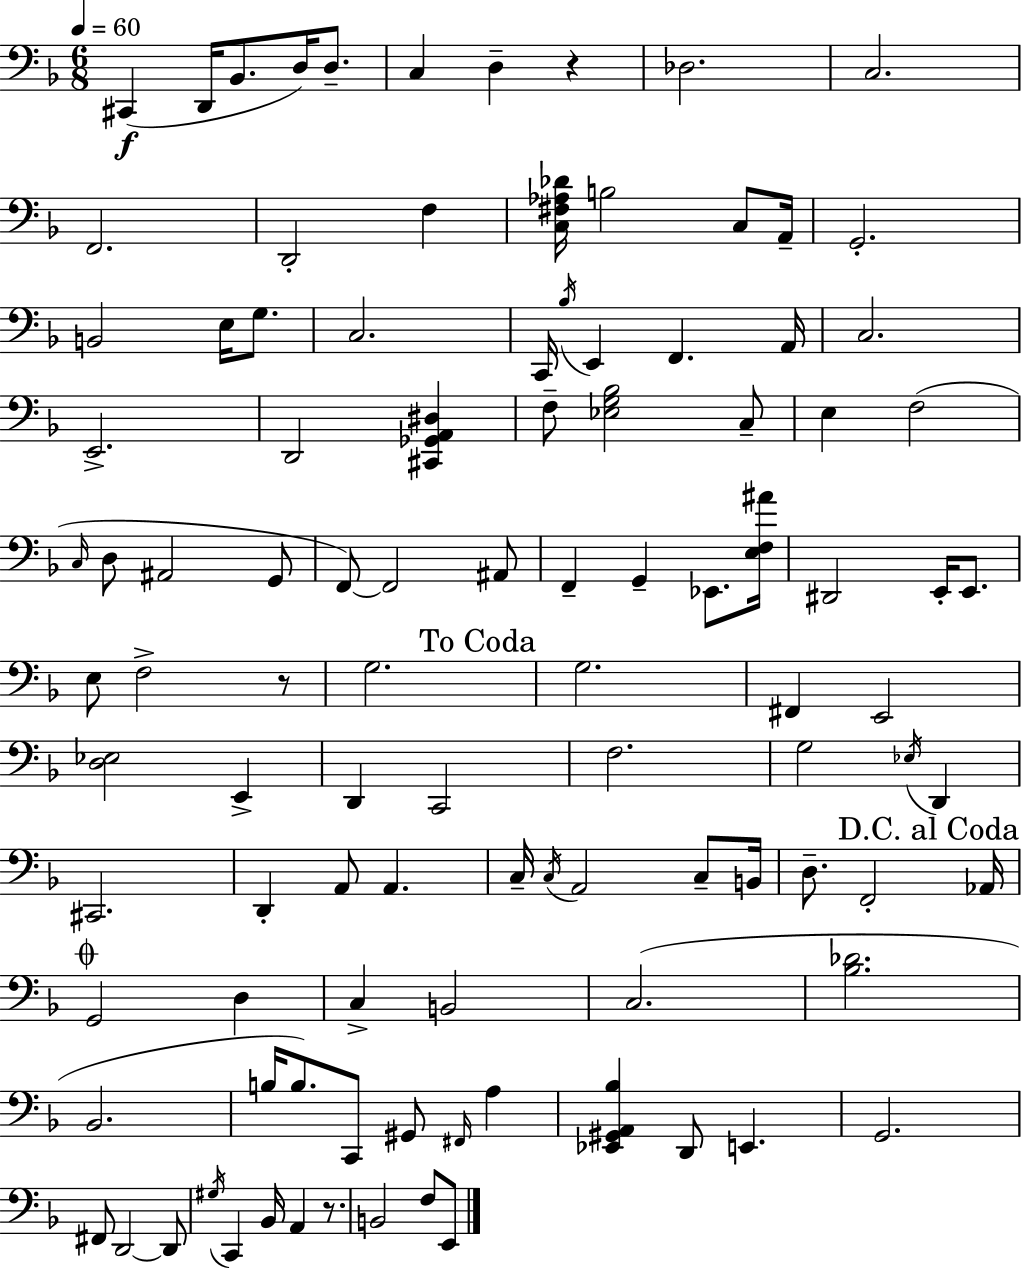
C#2/q D2/s Bb2/e. D3/s D3/e. C3/q D3/q R/q Db3/h. C3/h. F2/h. D2/h F3/q [C3,F#3,Ab3,Db4]/s B3/h C3/e A2/s G2/h. B2/h E3/s G3/e. C3/h. C2/s {Bb3/s} E2/q F2/q. A2/s C3/h. E2/h. D2/h [C#2,Gb2,A2,D#3]/q F3/e [Eb3,G3,Bb3]/h C3/e E3/q F3/h {C3/s} D3/e A#2/h G2/e F2/e F2/h A#2/e F2/q G2/q Eb2/e. [E3,F3,A#4]/s D#2/h E2/s E2/e. E3/e F3/h R/e G3/h. G3/h. F#2/q E2/h [D3,Eb3]/h E2/q D2/q C2/h F3/h. G3/h {Eb3/s} D2/q C#2/h. D2/q A2/e A2/q. C3/s {C3/s} A2/h C3/e B2/s D3/e. F2/h Ab2/s G2/h D3/q C3/q B2/h C3/h. [Bb3,Db4]/h. Bb2/h. B3/s B3/e. C2/e G#2/e {F#2/s} A3/q [Eb2,G#2,A2,Bb3]/q D2/e E2/q. G2/h. F#2/e D2/h D2/e {G#3/s} C2/q Bb2/s A2/q R/e. B2/h F3/e E2/e